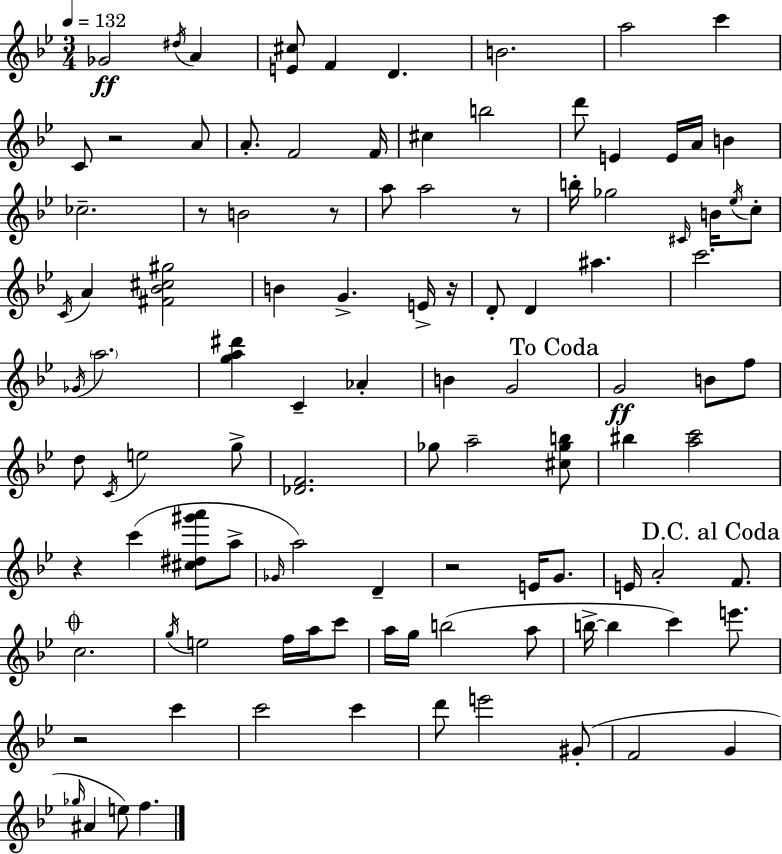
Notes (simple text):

Gb4/h {D#5/s} A4/q [E4,C#5]/e F4/q D4/q. B4/h. A5/h C6/q C4/e R/h A4/e A4/e. F4/h F4/s C#5/q B5/h D6/e E4/q E4/s A4/s B4/q Cb5/h. R/e B4/h R/e A5/e A5/h R/e B5/s Gb5/h {C#4/s} B4/s {Eb5/s} C5/e {C4/s} A4/q [F#4,Bb4,C#5,G#5]/h B4/q G4/q. E4/s R/s D4/e D4/q A#5/q. C6/h. {Gb4/s} A5/h. [G5,A5,D#6]/q C4/q Ab4/q B4/q G4/h G4/h B4/e F5/e D5/e {C4/s} E5/h G5/e [Db4,F4]/h. Gb5/e A5/h [C#5,Gb5,B5]/e B#5/q [A5,C6]/h R/q C6/q [C#5,D#5,G#6,A6]/e A5/e {Gb4/s} A5/h D4/q R/h E4/s G4/e. E4/s A4/h F4/e. C5/h. {G5/s} E5/h F5/s A5/s C6/e A5/s G5/s B5/h A5/e B5/s B5/q C6/q E6/e. R/h C6/q C6/h C6/q D6/e E6/h G#4/e F4/h G4/q {Gb5/s} A#4/q E5/e F5/q.